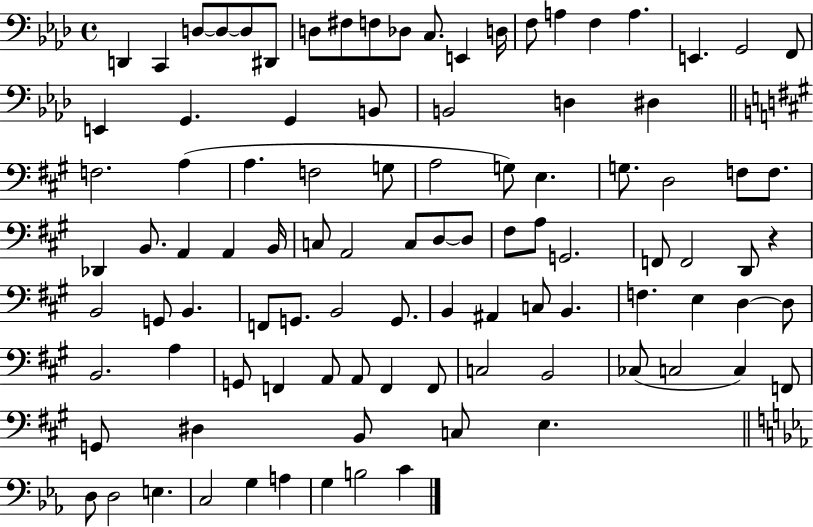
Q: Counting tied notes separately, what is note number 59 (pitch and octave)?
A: F2